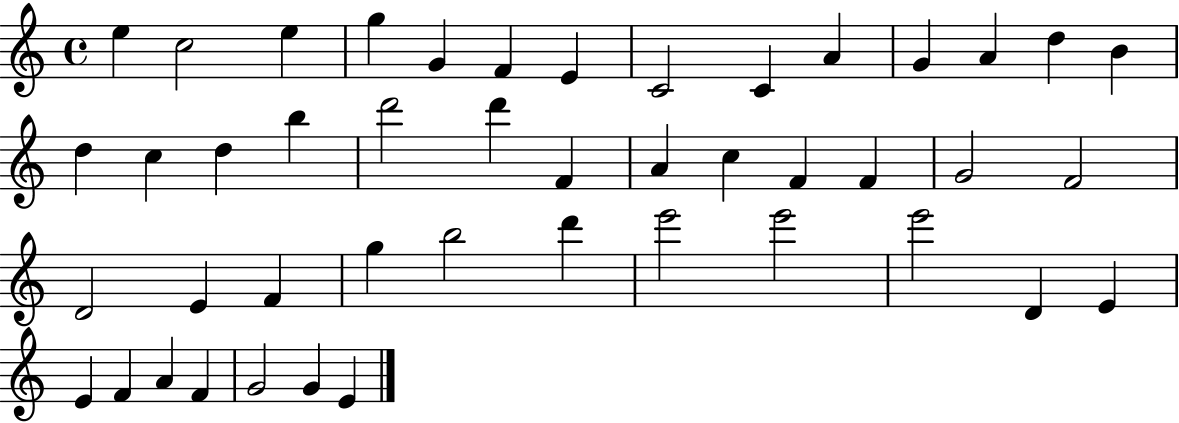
X:1
T:
M:C
L:1/8
K:C
e2 c4 e2 | g2 G2 F2 E2 | C4 C2 A2 | G2 A2 d2 B2 |
d2 c2 d2 b2 | d'4 d'2 F2 | A2 c2 F2 F2 | G4 F4 |
D4 E2 F2 | g2 b4 d'2 | e'4 e'4 | e'4 D2 E2 |
E2 F2 A2 F2 | G4 G2 E2 |]